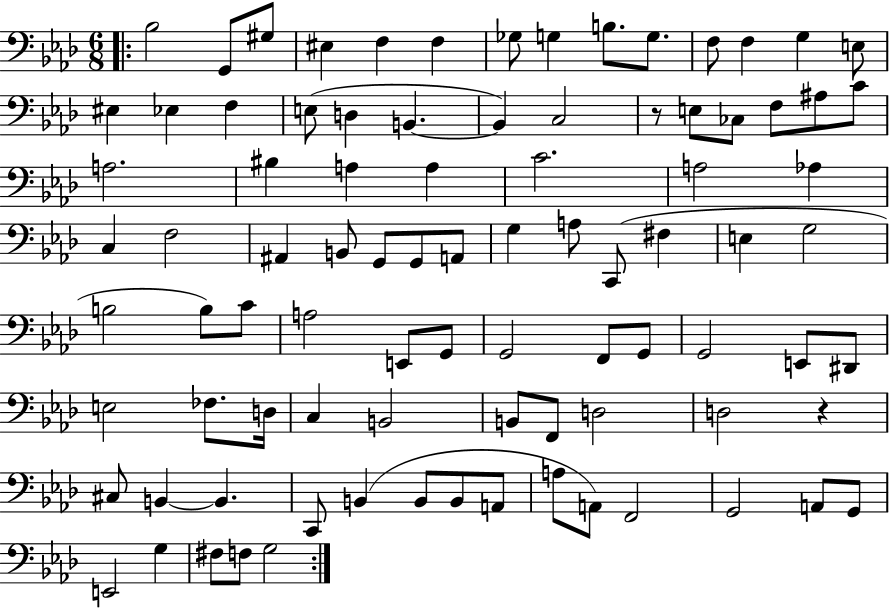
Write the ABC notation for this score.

X:1
T:
M:6/8
L:1/8
K:Ab clef=bass
|: B,4 G,, ^G, | ^E,2 F,2 F,2 | _G, =G,2 =B,3/2 =G,3/2 | F, F,2 G,2 =E, |
^E,2 _E,2 F,2 | (=E, =D,2 =B,,3- | =B,,2) C,4 | z =E, _C, F, ^A, =C |
=A,6 | ^B,2 =A,2 =A,2 | C6 | =A,4 _A,2 |
C,2 F,4 | ^A,,2 =B,, G,, G,, =A,, | G,2 =A, (C,, ^F,2 | =E,2 G,4 |
=B,4 =B,) C | =A,4 =E,, G,, | G,,4 F,, G,, | G,,4 =E,, ^D,, |
=E,4 _F,3/2 =D,/2 | C,2 =B,,4 | =B,, F,, =D,4 | =D,4 z2 |
^C, =B,,2- =B,,3 | C,, (=B,,2 =B,, =B,, =A,, | =A, =A,,) F,,4 | G,,4 =A,, G,, |
=E,,4 G,2 | ^F, =F, G,4 :|